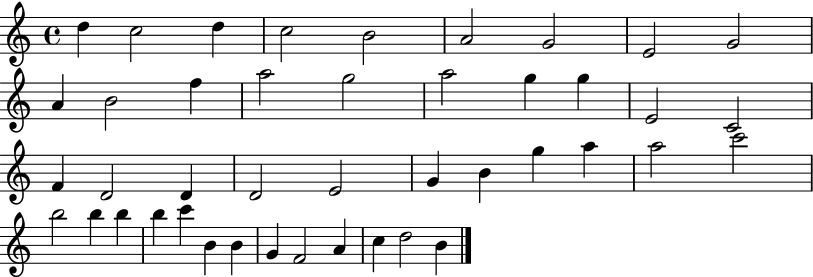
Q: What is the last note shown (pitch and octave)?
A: B4